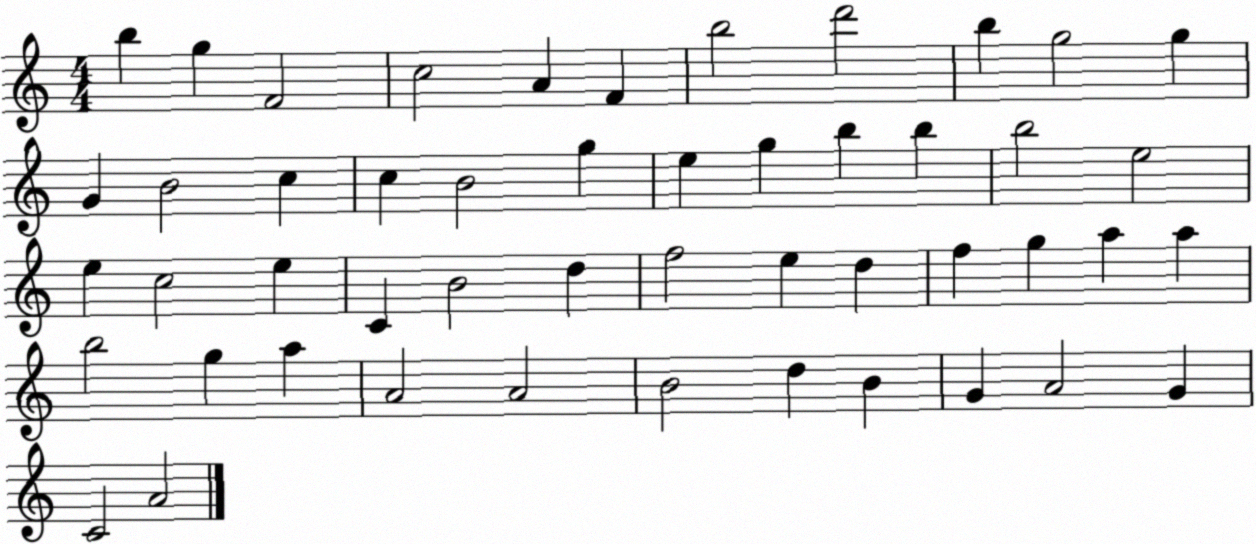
X:1
T:
M:4/4
L:1/8
K:C
b2 g2 F4 | c4 A2 F2 | b4 d'4 | b2 g4 g2 |
G2 B4 c2 | c2 B4 g2 | e2 g2 b2 b2 | b4 e4 |
e2 c4 e2 | C2 B4 d2 | f4 e2 d2 | f2 g2 a2 a2 |
b4 g2 a2 | A4 A4 | B4 d2 B2 | G2 A4 G2 |
C4 A4 |]